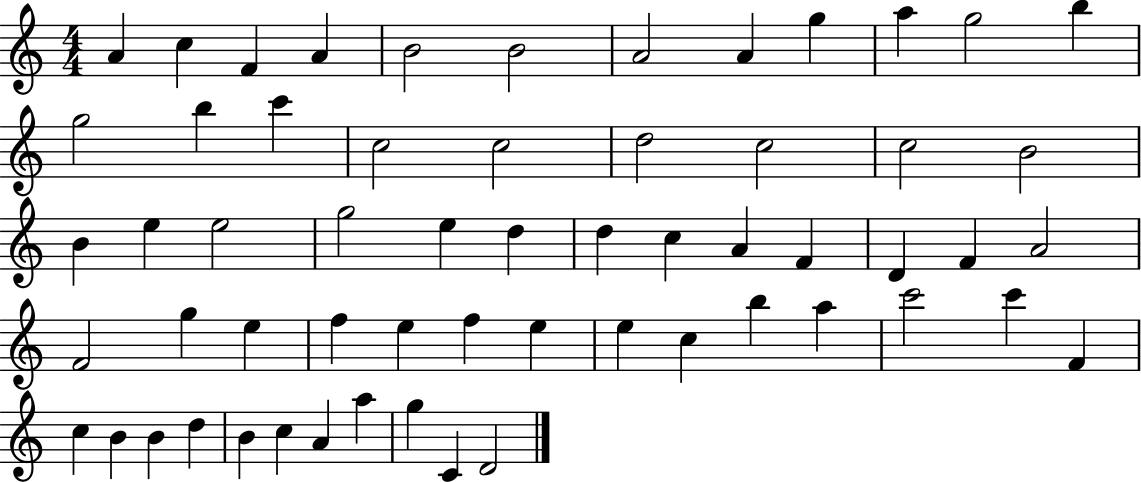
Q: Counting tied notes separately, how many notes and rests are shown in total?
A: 59